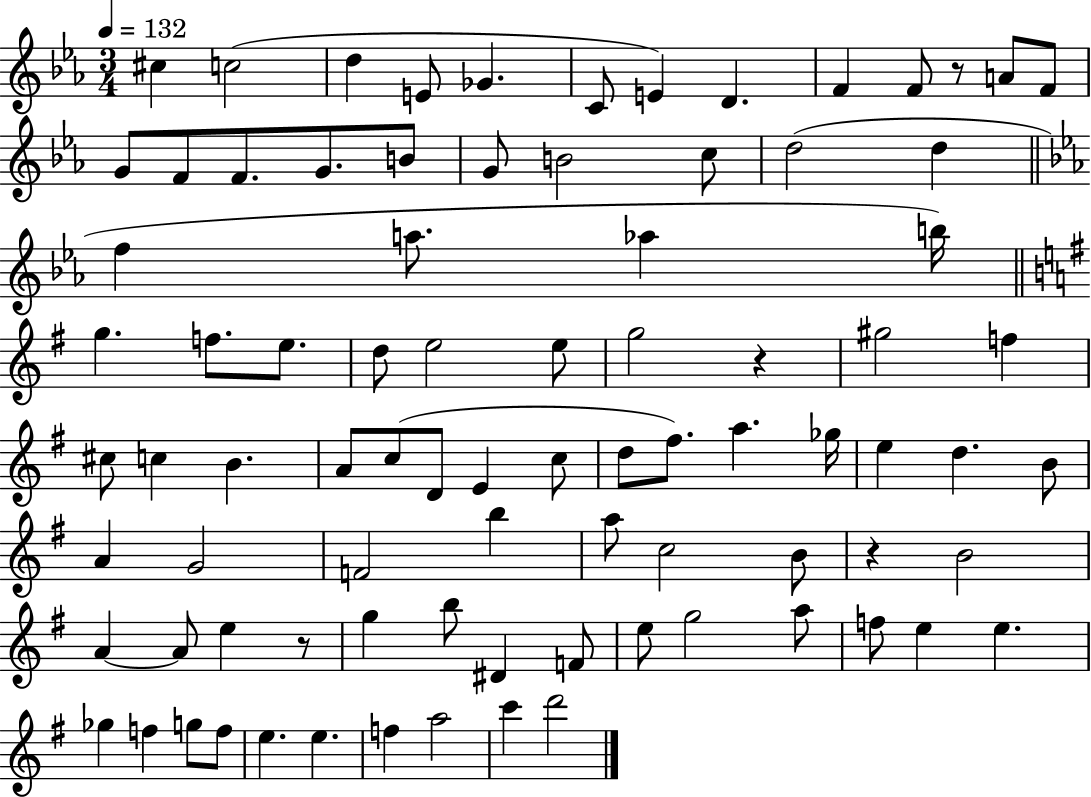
C#5/q C5/h D5/q E4/e Gb4/q. C4/e E4/q D4/q. F4/q F4/e R/e A4/e F4/e G4/e F4/e F4/e. G4/e. B4/e G4/e B4/h C5/e D5/h D5/q F5/q A5/e. Ab5/q B5/s G5/q. F5/e. E5/e. D5/e E5/h E5/e G5/h R/q G#5/h F5/q C#5/e C5/q B4/q. A4/e C5/e D4/e E4/q C5/e D5/e F#5/e. A5/q. Gb5/s E5/q D5/q. B4/e A4/q G4/h F4/h B5/q A5/e C5/h B4/e R/q B4/h A4/q A4/e E5/q R/e G5/q B5/e D#4/q F4/e E5/e G5/h A5/e F5/e E5/q E5/q. Gb5/q F5/q G5/e F5/e E5/q. E5/q. F5/q A5/h C6/q D6/h